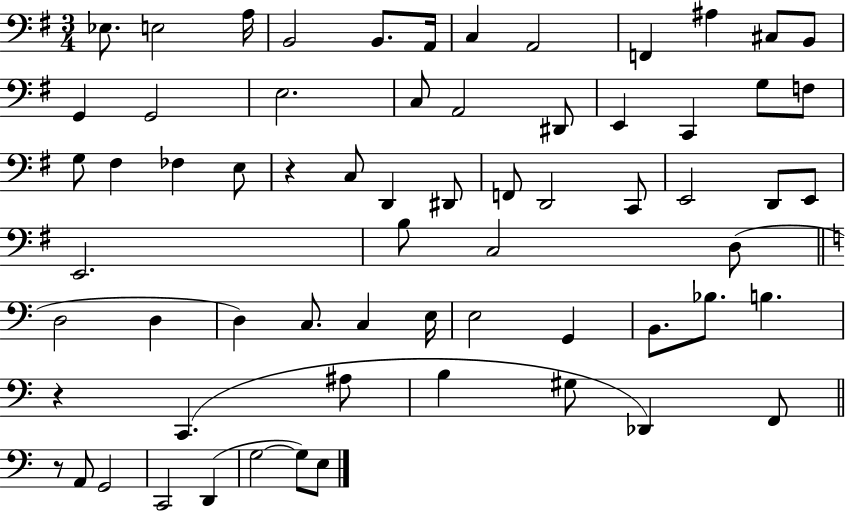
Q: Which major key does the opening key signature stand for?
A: G major